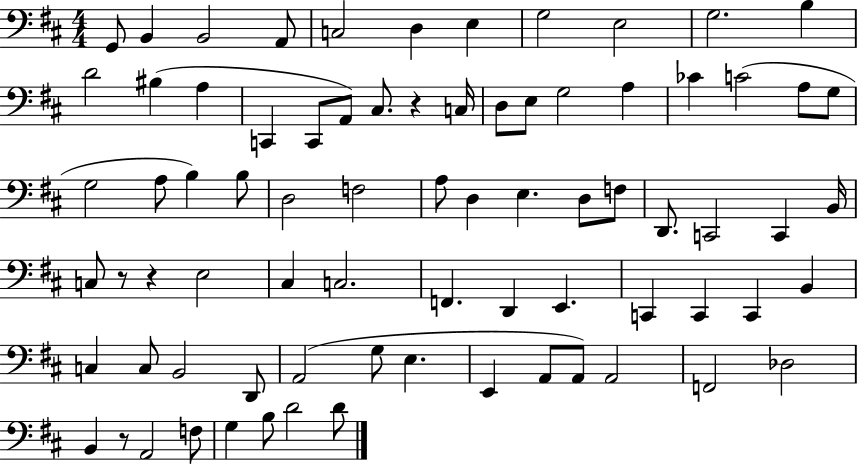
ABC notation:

X:1
T:
M:4/4
L:1/8
K:D clef=bass
G,, B,,2 B,,4 A,, | =C,4 D,2 E,2 | G,4 E,4 | G,6 B,2 |
D4 (^B,2 A,2 | =C,,2 =C,, A,,) ^C,3/2 z2 =C,/2 | D, E, G,4 A,2 | _C2 (=C4 A, G, |
G,4 A, B,2) B, | D,4 =F,4 | A, D,2 E,3 D, =F, | D,,3/2 =C,,4 =C,,2 B,,/2 |
=C, z z2 E,4 | C,2 =C,6 | =F,,3 D,,2 E,,3 | =C,,2 =C,,2 =C,,2 B,,2 |
=C,2 =C, B,,4 D,, | (A,,4 G, E,3 | E,,2 A,, A,,) A,,4 | =F,,4 _D,4 |
B,,2 z A,,4 =F, | G,2 B, D4 D |]